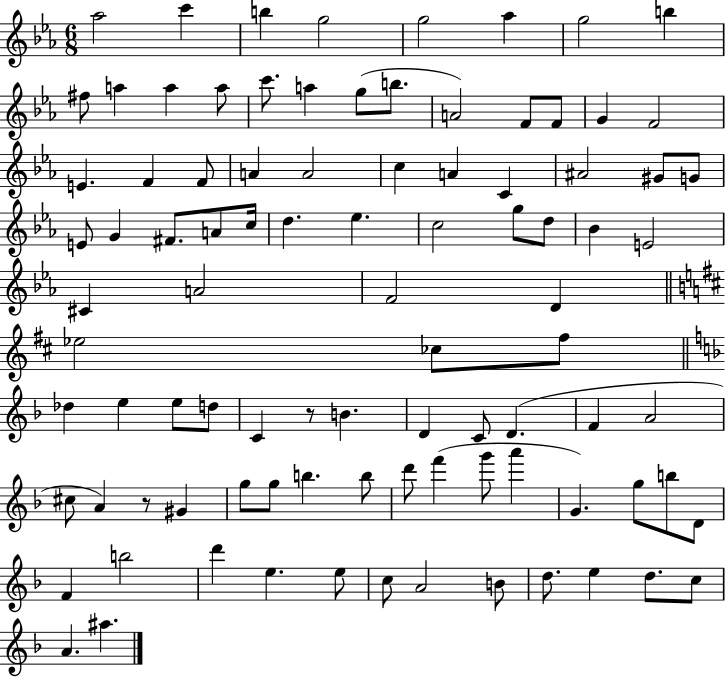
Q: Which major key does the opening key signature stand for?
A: Eb major